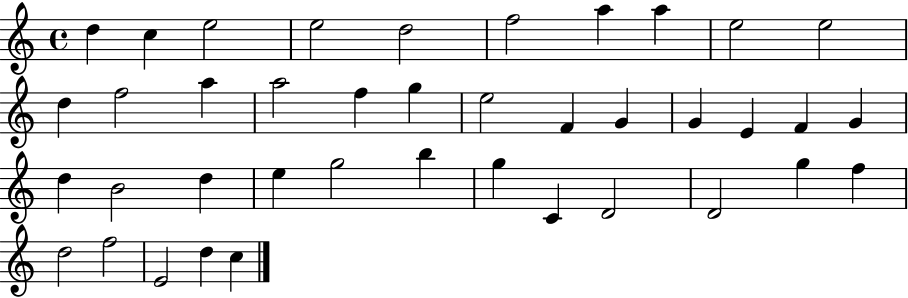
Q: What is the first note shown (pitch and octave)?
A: D5